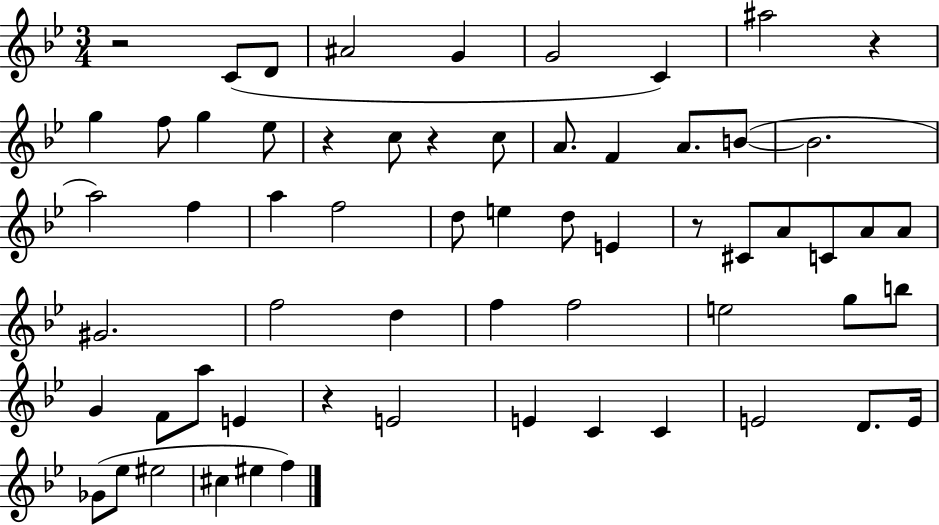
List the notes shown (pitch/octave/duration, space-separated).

R/h C4/e D4/e A#4/h G4/q G4/h C4/q A#5/h R/q G5/q F5/e G5/q Eb5/e R/q C5/e R/q C5/e A4/e. F4/q A4/e. B4/e B4/h. A5/h F5/q A5/q F5/h D5/e E5/q D5/e E4/q R/e C#4/e A4/e C4/e A4/e A4/e G#4/h. F5/h D5/q F5/q F5/h E5/h G5/e B5/e G4/q F4/e A5/e E4/q R/q E4/h E4/q C4/q C4/q E4/h D4/e. E4/s Gb4/e Eb5/e E#5/h C#5/q E#5/q F5/q